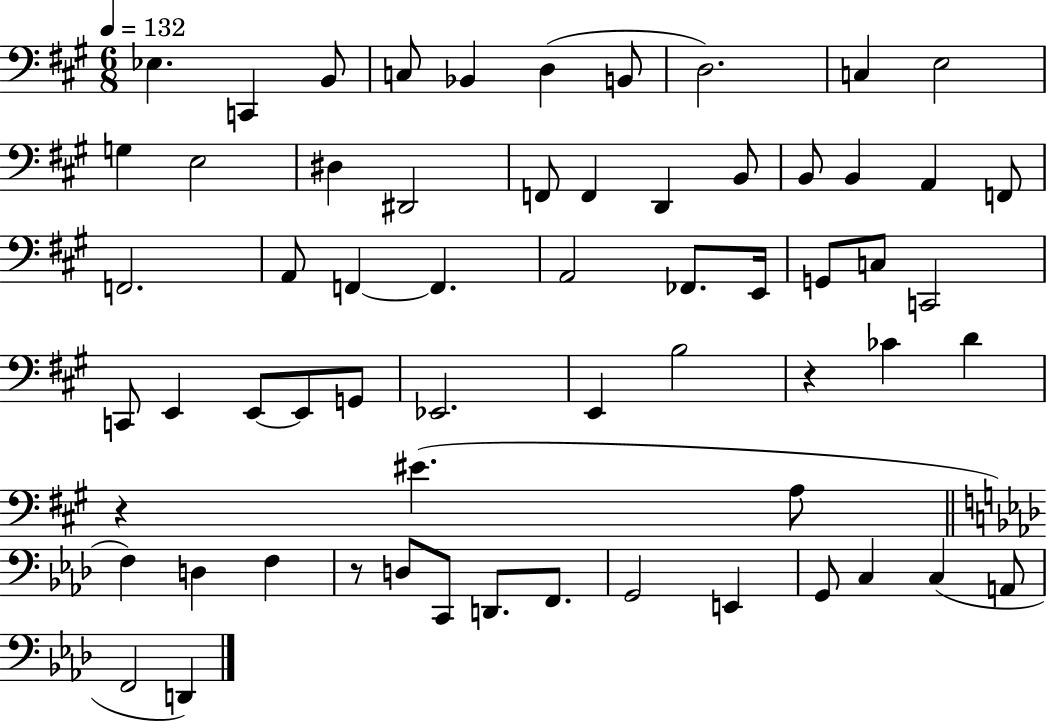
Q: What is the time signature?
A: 6/8